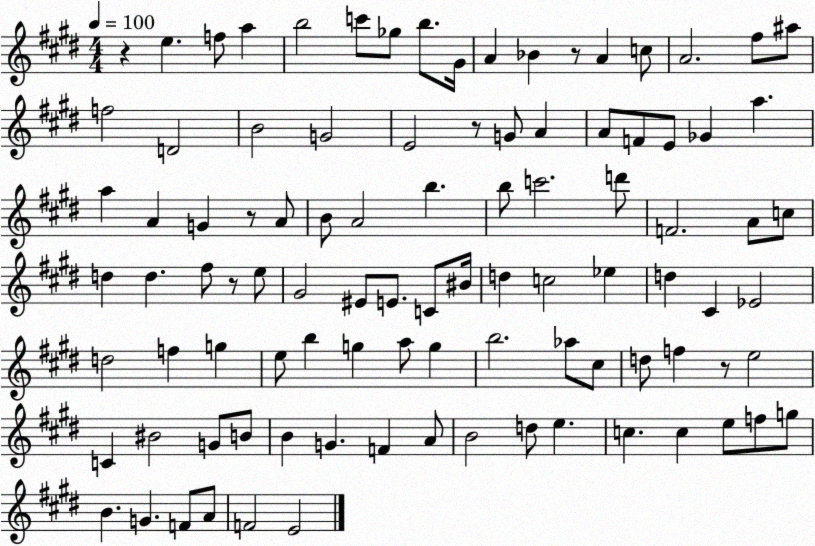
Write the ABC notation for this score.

X:1
T:
M:4/4
L:1/8
Q:1/4=100
K:E
z2 e3 =f a2 | b4 =c' _g b3/2 ^G/2 | A2 _B2 z A2 =c | A6 f ^a |
=f4 =D4 | B4 =G4 | E4 z =G A2 | A =F E _G2 a3 |
a2 A2 =G2 z A | B A4 b3 | b =c'6 =d' | =F6 A =c |
=d2 =d3 f z e | G4 ^E =E3/2 =C ^B/2 | =d2 =c4 _e2 | =d2 C2 _E4 |
=d4 =f2 =g2 | e b2 =g2 a =g2 | b6 _a c | =d =f2 z e4 |
=C2 ^B4 =G =B | B2 =G3 =F2 A | B4 =d e3 | =c3 =c2 e =f =g |
B3 =G3 =F A | =F4 E4 |]